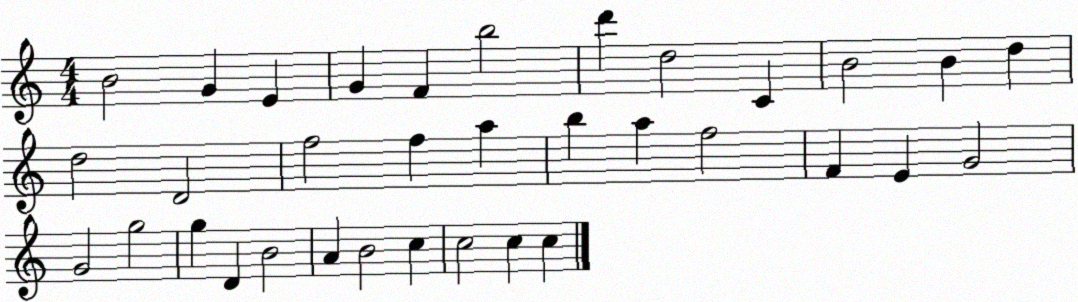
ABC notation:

X:1
T:
M:4/4
L:1/8
K:C
B4 G2 E2 | G2 F2 b4 | d'2 d4 C2 | B4 B2 d2 |
d4 D4 | f4 f2 a2 | b2 a2 f4 | F2 E2 G4 |
G4 g4 | g2 D2 B4 | A2 B4 c2 | c4 c2 c2 |]